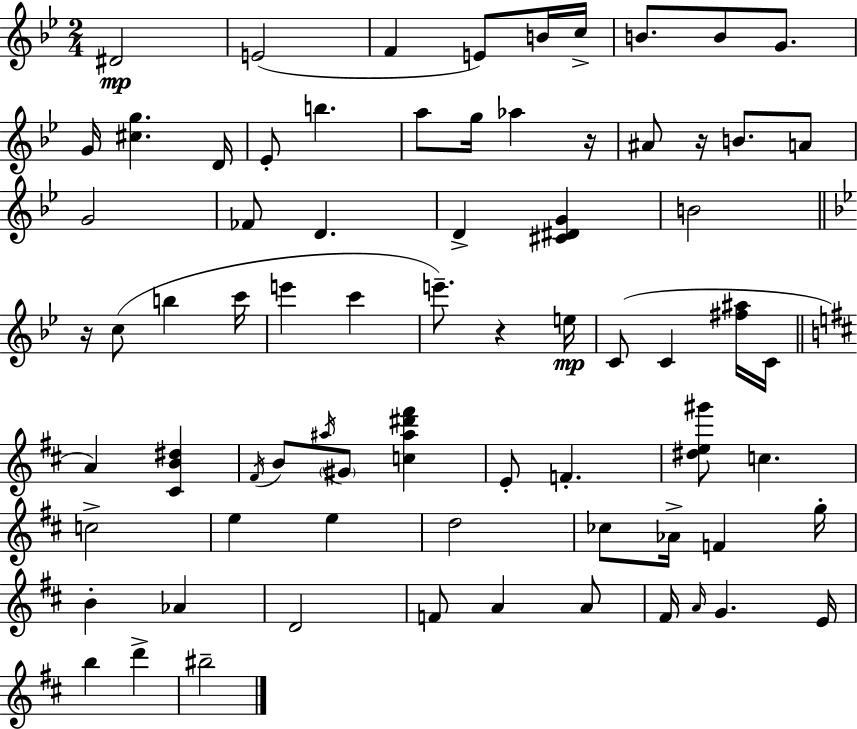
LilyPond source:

{
  \clef treble
  \numericTimeSignature
  \time 2/4
  \key bes \major
  dis'2\mp | e'2( | f'4 e'8) b'16 c''16-> | b'8. b'8 g'8. | \break g'16 <cis'' g''>4. d'16 | ees'8-. b''4. | a''8 g''16 aes''4 r16 | ais'8 r16 b'8. a'8 | \break g'2 | fes'8 d'4. | d'4-> <cis' dis' g'>4 | b'2 | \break \bar "||" \break \key bes \major r16 c''8( b''4 c'''16 | e'''4 c'''4 | e'''8.--) r4 e''16\mp | c'8( c'4 <fis'' ais''>16 c'16 | \break \bar "||" \break \key b \minor a'4) <cis' b' dis''>4 | \acciaccatura { fis'16 } b'8 \acciaccatura { ais''16 } \parenthesize gis'8 <c'' ais'' dis''' fis'''>4 | e'8-. f'4.-. | <dis'' e'' gis'''>8 c''4. | \break c''2-> | e''4 e''4 | d''2 | ces''8 aes'16-> f'4 g''16-. | \break b'4-. aes'4 | d'2 | f'8 a'4 a'8 | fis'16 \grace { a'16 } g'4. e'16 | \break b''4 d'''4-> | bis''2-- | \bar "|."
}